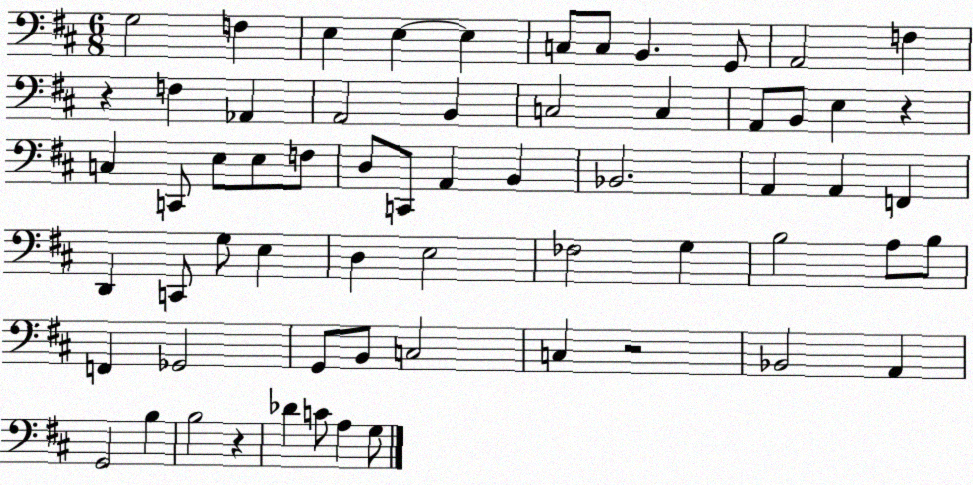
X:1
T:
M:6/8
L:1/8
K:D clef=bass
G,4 =F,2 | E,2 E,2- E,2 | =C, =C, B,,3 G,, | A,,4 =F,2 |
z2 =F,2 _A,,2 | A,,4 B,,2 | =C,4 =C,2 | A,, B,, E,2 z2 |
=C,2 =C,, E, E, =F, | D, =C,, A,,2 B,,2 | _B,,6 | A,,2 A,,2 =F,,2 |
D,,2 =C,, G, E,2 | D,2 E,4 | _F,4 G,2 | B,4 A, B, |
=F,,2 _G,,4 | G,, B,, =C,4 | =C,2 z4 | _B,,4 A,,2 |
G,,4 B,2 | B,4 z2 | _D2 =C A,2 G, |]